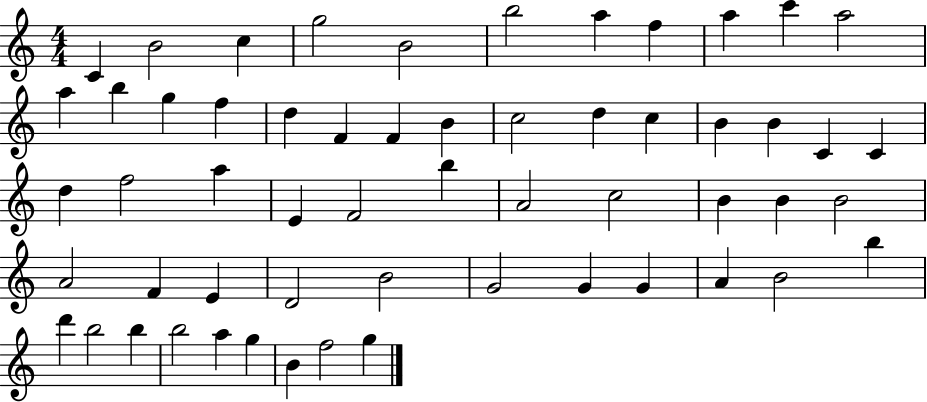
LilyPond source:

{
  \clef treble
  \numericTimeSignature
  \time 4/4
  \key c \major
  c'4 b'2 c''4 | g''2 b'2 | b''2 a''4 f''4 | a''4 c'''4 a''2 | \break a''4 b''4 g''4 f''4 | d''4 f'4 f'4 b'4 | c''2 d''4 c''4 | b'4 b'4 c'4 c'4 | \break d''4 f''2 a''4 | e'4 f'2 b''4 | a'2 c''2 | b'4 b'4 b'2 | \break a'2 f'4 e'4 | d'2 b'2 | g'2 g'4 g'4 | a'4 b'2 b''4 | \break d'''4 b''2 b''4 | b''2 a''4 g''4 | b'4 f''2 g''4 | \bar "|."
}